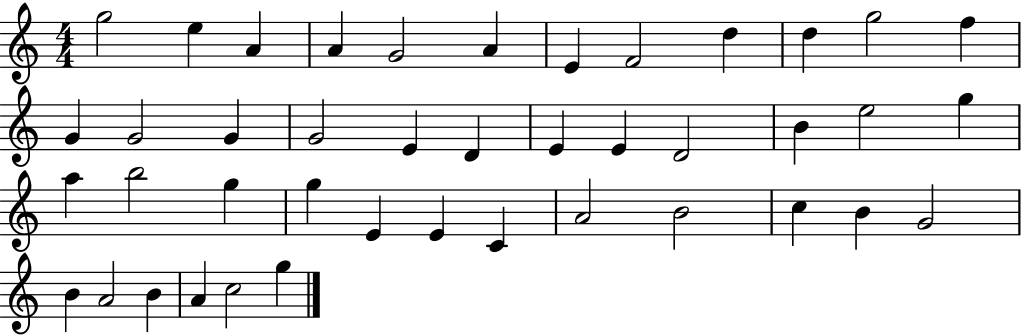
X:1
T:
M:4/4
L:1/8
K:C
g4 e2 A2 | A2 G4 A2 | E2 F4 d2 | d2 g4 f2 |
G2 G4 G2 | G4 E2 D2 | E2 E2 D4 | B2 e4 g2 |
a2 b4 g2 | g2 E2 E2 C2 | A4 B4 | c2 B2 G4 |
B2 A4 B2 | A2 c4 g2 |]